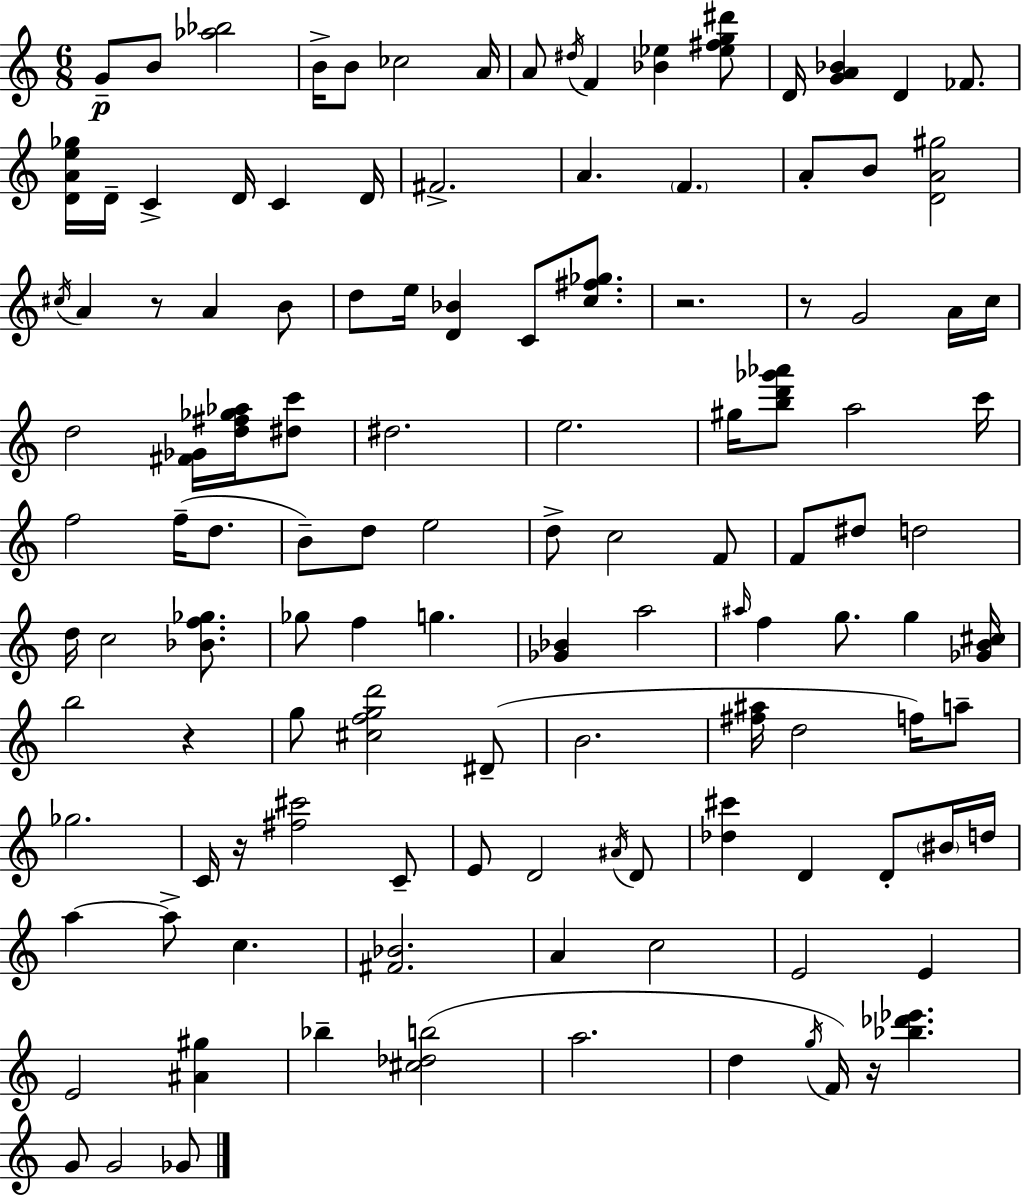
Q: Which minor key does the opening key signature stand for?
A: A minor